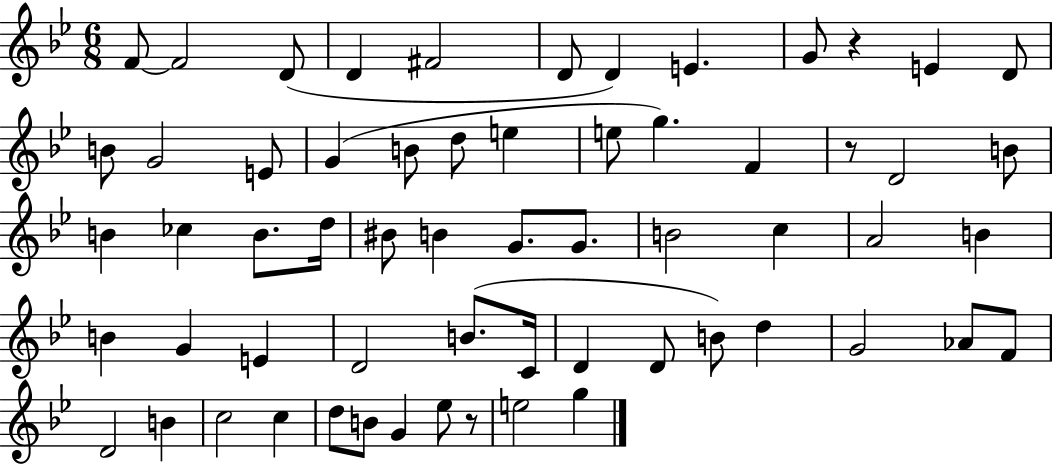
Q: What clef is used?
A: treble